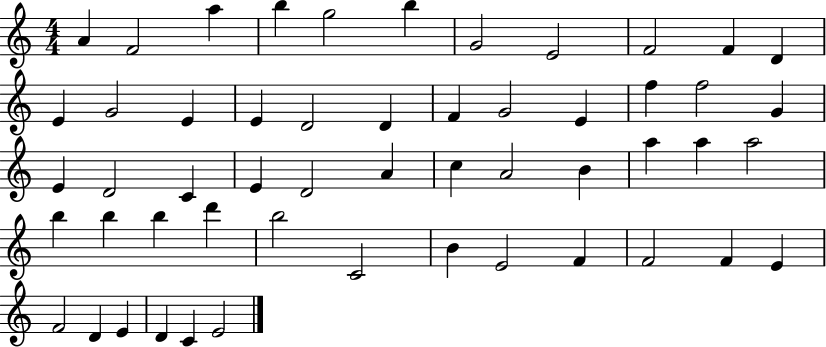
X:1
T:
M:4/4
L:1/8
K:C
A2 F4 a2 | b2 g4 b2 | G4 E4 | F4 F2 D2 |
E2 G4 E2 | E2 D4 D2 | F2 G4 E2 | f2 f4 G2 |
E2 D4 C2 | E2 D4 A2 | c2 A4 B2 | a2 a2 a4 |
b2 b2 b2 d'2 | b4 C4 | B2 E4 F2 | F4 F2 E2 |
F4 D2 E2 | D2 C2 E4 |]